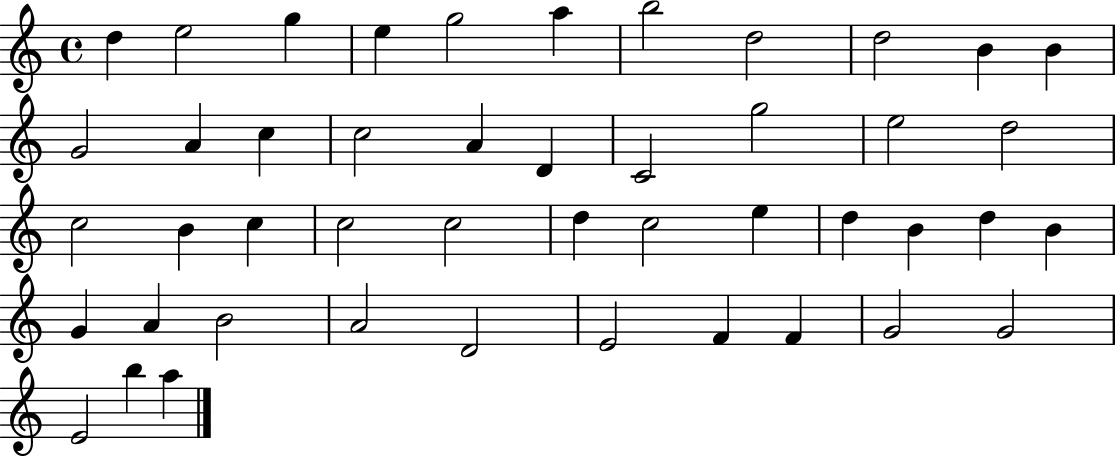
D5/q E5/h G5/q E5/q G5/h A5/q B5/h D5/h D5/h B4/q B4/q G4/h A4/q C5/q C5/h A4/q D4/q C4/h G5/h E5/h D5/h C5/h B4/q C5/q C5/h C5/h D5/q C5/h E5/q D5/q B4/q D5/q B4/q G4/q A4/q B4/h A4/h D4/h E4/h F4/q F4/q G4/h G4/h E4/h B5/q A5/q